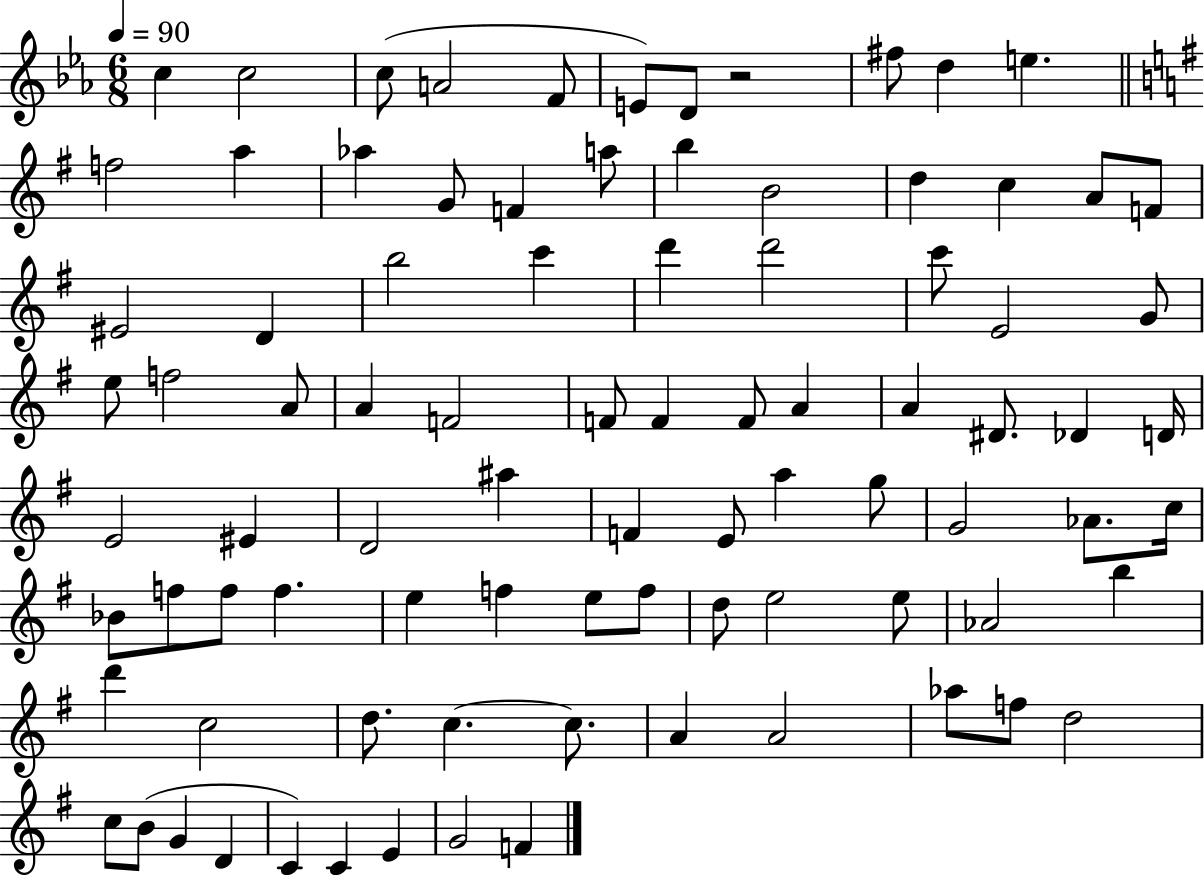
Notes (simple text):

C5/q C5/h C5/e A4/h F4/e E4/e D4/e R/h F#5/e D5/q E5/q. F5/h A5/q Ab5/q G4/e F4/q A5/e B5/q B4/h D5/q C5/q A4/e F4/e E#4/h D4/q B5/h C6/q D6/q D6/h C6/e E4/h G4/e E5/e F5/h A4/e A4/q F4/h F4/e F4/q F4/e A4/q A4/q D#4/e. Db4/q D4/s E4/h E#4/q D4/h A#5/q F4/q E4/e A5/q G5/e G4/h Ab4/e. C5/s Bb4/e F5/e F5/e F5/q. E5/q F5/q E5/e F5/e D5/e E5/h E5/e Ab4/h B5/q D6/q C5/h D5/e. C5/q. C5/e. A4/q A4/h Ab5/e F5/e D5/h C5/e B4/e G4/q D4/q C4/q C4/q E4/q G4/h F4/q